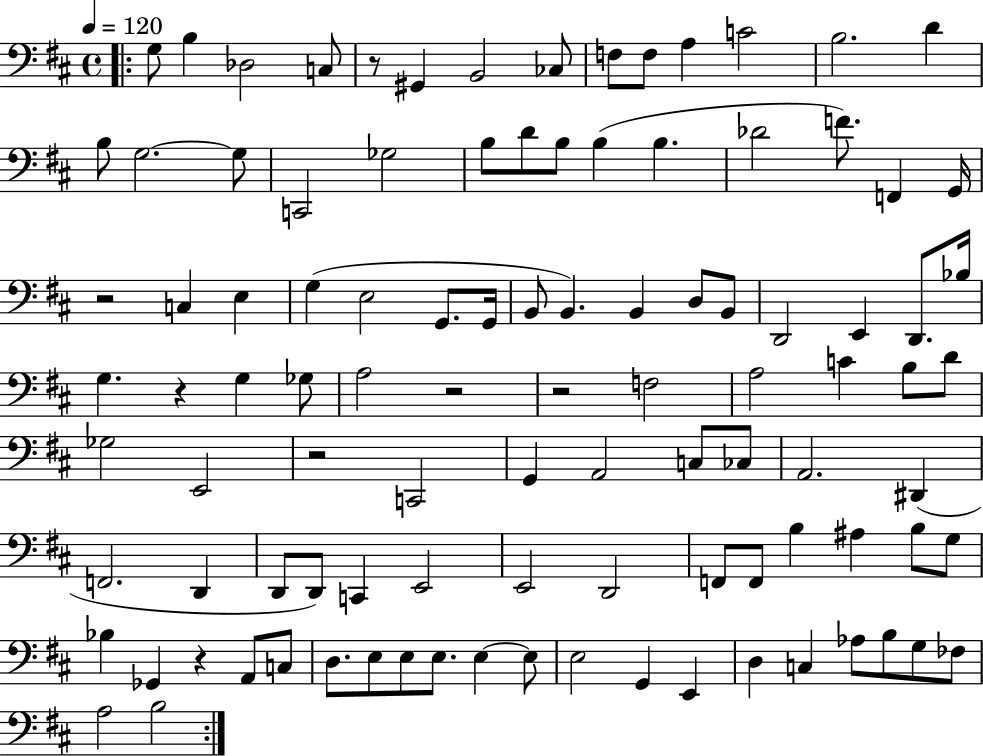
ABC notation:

X:1
T:
M:C
L:1/8
Q:1/4=120
K:D clef=bass
|: G, B,2 _D,4 =C, | z ^G,,2 B,,4 _C, | =F, =F, A,2 =C4 | B,6 D2 |
B, G,6- G, | =C,,4 _G,4 | B, D B, (B,2 B,3 | _D4 =F3/2) =F,,2 G,,/2 |
z4 =C,2 E,2 | (G,2 E,4 G,,3/2 G,,/2 | B,, B,,3) B,,2 D, B,, | D,,4 E,,2 D,,3/2 _B,/2 |
G,3 z2 G,2 _G, | A,4 z4 | z4 =F,4 | A,4 =C2 B, D |
_G,4 E,,4 | z4 =C,,4 | G,,2 A,,4 =C, _C, | A,,6 (^D,,2 |
=F,,6 D,,2 | D,, D,,) =C,,2 E,,4 | E,,4 D,,4 | =F,, =F,, B,2 ^A,2 B, G, |
_B,2 _G,,2 z2 A,, =C, | D,3/2 E, E, E,3/2 E,2- E, | E,4 G,,2 E,,2 | D,2 =C,2 _A, B, G, _F, |
A,4 B,4 :|